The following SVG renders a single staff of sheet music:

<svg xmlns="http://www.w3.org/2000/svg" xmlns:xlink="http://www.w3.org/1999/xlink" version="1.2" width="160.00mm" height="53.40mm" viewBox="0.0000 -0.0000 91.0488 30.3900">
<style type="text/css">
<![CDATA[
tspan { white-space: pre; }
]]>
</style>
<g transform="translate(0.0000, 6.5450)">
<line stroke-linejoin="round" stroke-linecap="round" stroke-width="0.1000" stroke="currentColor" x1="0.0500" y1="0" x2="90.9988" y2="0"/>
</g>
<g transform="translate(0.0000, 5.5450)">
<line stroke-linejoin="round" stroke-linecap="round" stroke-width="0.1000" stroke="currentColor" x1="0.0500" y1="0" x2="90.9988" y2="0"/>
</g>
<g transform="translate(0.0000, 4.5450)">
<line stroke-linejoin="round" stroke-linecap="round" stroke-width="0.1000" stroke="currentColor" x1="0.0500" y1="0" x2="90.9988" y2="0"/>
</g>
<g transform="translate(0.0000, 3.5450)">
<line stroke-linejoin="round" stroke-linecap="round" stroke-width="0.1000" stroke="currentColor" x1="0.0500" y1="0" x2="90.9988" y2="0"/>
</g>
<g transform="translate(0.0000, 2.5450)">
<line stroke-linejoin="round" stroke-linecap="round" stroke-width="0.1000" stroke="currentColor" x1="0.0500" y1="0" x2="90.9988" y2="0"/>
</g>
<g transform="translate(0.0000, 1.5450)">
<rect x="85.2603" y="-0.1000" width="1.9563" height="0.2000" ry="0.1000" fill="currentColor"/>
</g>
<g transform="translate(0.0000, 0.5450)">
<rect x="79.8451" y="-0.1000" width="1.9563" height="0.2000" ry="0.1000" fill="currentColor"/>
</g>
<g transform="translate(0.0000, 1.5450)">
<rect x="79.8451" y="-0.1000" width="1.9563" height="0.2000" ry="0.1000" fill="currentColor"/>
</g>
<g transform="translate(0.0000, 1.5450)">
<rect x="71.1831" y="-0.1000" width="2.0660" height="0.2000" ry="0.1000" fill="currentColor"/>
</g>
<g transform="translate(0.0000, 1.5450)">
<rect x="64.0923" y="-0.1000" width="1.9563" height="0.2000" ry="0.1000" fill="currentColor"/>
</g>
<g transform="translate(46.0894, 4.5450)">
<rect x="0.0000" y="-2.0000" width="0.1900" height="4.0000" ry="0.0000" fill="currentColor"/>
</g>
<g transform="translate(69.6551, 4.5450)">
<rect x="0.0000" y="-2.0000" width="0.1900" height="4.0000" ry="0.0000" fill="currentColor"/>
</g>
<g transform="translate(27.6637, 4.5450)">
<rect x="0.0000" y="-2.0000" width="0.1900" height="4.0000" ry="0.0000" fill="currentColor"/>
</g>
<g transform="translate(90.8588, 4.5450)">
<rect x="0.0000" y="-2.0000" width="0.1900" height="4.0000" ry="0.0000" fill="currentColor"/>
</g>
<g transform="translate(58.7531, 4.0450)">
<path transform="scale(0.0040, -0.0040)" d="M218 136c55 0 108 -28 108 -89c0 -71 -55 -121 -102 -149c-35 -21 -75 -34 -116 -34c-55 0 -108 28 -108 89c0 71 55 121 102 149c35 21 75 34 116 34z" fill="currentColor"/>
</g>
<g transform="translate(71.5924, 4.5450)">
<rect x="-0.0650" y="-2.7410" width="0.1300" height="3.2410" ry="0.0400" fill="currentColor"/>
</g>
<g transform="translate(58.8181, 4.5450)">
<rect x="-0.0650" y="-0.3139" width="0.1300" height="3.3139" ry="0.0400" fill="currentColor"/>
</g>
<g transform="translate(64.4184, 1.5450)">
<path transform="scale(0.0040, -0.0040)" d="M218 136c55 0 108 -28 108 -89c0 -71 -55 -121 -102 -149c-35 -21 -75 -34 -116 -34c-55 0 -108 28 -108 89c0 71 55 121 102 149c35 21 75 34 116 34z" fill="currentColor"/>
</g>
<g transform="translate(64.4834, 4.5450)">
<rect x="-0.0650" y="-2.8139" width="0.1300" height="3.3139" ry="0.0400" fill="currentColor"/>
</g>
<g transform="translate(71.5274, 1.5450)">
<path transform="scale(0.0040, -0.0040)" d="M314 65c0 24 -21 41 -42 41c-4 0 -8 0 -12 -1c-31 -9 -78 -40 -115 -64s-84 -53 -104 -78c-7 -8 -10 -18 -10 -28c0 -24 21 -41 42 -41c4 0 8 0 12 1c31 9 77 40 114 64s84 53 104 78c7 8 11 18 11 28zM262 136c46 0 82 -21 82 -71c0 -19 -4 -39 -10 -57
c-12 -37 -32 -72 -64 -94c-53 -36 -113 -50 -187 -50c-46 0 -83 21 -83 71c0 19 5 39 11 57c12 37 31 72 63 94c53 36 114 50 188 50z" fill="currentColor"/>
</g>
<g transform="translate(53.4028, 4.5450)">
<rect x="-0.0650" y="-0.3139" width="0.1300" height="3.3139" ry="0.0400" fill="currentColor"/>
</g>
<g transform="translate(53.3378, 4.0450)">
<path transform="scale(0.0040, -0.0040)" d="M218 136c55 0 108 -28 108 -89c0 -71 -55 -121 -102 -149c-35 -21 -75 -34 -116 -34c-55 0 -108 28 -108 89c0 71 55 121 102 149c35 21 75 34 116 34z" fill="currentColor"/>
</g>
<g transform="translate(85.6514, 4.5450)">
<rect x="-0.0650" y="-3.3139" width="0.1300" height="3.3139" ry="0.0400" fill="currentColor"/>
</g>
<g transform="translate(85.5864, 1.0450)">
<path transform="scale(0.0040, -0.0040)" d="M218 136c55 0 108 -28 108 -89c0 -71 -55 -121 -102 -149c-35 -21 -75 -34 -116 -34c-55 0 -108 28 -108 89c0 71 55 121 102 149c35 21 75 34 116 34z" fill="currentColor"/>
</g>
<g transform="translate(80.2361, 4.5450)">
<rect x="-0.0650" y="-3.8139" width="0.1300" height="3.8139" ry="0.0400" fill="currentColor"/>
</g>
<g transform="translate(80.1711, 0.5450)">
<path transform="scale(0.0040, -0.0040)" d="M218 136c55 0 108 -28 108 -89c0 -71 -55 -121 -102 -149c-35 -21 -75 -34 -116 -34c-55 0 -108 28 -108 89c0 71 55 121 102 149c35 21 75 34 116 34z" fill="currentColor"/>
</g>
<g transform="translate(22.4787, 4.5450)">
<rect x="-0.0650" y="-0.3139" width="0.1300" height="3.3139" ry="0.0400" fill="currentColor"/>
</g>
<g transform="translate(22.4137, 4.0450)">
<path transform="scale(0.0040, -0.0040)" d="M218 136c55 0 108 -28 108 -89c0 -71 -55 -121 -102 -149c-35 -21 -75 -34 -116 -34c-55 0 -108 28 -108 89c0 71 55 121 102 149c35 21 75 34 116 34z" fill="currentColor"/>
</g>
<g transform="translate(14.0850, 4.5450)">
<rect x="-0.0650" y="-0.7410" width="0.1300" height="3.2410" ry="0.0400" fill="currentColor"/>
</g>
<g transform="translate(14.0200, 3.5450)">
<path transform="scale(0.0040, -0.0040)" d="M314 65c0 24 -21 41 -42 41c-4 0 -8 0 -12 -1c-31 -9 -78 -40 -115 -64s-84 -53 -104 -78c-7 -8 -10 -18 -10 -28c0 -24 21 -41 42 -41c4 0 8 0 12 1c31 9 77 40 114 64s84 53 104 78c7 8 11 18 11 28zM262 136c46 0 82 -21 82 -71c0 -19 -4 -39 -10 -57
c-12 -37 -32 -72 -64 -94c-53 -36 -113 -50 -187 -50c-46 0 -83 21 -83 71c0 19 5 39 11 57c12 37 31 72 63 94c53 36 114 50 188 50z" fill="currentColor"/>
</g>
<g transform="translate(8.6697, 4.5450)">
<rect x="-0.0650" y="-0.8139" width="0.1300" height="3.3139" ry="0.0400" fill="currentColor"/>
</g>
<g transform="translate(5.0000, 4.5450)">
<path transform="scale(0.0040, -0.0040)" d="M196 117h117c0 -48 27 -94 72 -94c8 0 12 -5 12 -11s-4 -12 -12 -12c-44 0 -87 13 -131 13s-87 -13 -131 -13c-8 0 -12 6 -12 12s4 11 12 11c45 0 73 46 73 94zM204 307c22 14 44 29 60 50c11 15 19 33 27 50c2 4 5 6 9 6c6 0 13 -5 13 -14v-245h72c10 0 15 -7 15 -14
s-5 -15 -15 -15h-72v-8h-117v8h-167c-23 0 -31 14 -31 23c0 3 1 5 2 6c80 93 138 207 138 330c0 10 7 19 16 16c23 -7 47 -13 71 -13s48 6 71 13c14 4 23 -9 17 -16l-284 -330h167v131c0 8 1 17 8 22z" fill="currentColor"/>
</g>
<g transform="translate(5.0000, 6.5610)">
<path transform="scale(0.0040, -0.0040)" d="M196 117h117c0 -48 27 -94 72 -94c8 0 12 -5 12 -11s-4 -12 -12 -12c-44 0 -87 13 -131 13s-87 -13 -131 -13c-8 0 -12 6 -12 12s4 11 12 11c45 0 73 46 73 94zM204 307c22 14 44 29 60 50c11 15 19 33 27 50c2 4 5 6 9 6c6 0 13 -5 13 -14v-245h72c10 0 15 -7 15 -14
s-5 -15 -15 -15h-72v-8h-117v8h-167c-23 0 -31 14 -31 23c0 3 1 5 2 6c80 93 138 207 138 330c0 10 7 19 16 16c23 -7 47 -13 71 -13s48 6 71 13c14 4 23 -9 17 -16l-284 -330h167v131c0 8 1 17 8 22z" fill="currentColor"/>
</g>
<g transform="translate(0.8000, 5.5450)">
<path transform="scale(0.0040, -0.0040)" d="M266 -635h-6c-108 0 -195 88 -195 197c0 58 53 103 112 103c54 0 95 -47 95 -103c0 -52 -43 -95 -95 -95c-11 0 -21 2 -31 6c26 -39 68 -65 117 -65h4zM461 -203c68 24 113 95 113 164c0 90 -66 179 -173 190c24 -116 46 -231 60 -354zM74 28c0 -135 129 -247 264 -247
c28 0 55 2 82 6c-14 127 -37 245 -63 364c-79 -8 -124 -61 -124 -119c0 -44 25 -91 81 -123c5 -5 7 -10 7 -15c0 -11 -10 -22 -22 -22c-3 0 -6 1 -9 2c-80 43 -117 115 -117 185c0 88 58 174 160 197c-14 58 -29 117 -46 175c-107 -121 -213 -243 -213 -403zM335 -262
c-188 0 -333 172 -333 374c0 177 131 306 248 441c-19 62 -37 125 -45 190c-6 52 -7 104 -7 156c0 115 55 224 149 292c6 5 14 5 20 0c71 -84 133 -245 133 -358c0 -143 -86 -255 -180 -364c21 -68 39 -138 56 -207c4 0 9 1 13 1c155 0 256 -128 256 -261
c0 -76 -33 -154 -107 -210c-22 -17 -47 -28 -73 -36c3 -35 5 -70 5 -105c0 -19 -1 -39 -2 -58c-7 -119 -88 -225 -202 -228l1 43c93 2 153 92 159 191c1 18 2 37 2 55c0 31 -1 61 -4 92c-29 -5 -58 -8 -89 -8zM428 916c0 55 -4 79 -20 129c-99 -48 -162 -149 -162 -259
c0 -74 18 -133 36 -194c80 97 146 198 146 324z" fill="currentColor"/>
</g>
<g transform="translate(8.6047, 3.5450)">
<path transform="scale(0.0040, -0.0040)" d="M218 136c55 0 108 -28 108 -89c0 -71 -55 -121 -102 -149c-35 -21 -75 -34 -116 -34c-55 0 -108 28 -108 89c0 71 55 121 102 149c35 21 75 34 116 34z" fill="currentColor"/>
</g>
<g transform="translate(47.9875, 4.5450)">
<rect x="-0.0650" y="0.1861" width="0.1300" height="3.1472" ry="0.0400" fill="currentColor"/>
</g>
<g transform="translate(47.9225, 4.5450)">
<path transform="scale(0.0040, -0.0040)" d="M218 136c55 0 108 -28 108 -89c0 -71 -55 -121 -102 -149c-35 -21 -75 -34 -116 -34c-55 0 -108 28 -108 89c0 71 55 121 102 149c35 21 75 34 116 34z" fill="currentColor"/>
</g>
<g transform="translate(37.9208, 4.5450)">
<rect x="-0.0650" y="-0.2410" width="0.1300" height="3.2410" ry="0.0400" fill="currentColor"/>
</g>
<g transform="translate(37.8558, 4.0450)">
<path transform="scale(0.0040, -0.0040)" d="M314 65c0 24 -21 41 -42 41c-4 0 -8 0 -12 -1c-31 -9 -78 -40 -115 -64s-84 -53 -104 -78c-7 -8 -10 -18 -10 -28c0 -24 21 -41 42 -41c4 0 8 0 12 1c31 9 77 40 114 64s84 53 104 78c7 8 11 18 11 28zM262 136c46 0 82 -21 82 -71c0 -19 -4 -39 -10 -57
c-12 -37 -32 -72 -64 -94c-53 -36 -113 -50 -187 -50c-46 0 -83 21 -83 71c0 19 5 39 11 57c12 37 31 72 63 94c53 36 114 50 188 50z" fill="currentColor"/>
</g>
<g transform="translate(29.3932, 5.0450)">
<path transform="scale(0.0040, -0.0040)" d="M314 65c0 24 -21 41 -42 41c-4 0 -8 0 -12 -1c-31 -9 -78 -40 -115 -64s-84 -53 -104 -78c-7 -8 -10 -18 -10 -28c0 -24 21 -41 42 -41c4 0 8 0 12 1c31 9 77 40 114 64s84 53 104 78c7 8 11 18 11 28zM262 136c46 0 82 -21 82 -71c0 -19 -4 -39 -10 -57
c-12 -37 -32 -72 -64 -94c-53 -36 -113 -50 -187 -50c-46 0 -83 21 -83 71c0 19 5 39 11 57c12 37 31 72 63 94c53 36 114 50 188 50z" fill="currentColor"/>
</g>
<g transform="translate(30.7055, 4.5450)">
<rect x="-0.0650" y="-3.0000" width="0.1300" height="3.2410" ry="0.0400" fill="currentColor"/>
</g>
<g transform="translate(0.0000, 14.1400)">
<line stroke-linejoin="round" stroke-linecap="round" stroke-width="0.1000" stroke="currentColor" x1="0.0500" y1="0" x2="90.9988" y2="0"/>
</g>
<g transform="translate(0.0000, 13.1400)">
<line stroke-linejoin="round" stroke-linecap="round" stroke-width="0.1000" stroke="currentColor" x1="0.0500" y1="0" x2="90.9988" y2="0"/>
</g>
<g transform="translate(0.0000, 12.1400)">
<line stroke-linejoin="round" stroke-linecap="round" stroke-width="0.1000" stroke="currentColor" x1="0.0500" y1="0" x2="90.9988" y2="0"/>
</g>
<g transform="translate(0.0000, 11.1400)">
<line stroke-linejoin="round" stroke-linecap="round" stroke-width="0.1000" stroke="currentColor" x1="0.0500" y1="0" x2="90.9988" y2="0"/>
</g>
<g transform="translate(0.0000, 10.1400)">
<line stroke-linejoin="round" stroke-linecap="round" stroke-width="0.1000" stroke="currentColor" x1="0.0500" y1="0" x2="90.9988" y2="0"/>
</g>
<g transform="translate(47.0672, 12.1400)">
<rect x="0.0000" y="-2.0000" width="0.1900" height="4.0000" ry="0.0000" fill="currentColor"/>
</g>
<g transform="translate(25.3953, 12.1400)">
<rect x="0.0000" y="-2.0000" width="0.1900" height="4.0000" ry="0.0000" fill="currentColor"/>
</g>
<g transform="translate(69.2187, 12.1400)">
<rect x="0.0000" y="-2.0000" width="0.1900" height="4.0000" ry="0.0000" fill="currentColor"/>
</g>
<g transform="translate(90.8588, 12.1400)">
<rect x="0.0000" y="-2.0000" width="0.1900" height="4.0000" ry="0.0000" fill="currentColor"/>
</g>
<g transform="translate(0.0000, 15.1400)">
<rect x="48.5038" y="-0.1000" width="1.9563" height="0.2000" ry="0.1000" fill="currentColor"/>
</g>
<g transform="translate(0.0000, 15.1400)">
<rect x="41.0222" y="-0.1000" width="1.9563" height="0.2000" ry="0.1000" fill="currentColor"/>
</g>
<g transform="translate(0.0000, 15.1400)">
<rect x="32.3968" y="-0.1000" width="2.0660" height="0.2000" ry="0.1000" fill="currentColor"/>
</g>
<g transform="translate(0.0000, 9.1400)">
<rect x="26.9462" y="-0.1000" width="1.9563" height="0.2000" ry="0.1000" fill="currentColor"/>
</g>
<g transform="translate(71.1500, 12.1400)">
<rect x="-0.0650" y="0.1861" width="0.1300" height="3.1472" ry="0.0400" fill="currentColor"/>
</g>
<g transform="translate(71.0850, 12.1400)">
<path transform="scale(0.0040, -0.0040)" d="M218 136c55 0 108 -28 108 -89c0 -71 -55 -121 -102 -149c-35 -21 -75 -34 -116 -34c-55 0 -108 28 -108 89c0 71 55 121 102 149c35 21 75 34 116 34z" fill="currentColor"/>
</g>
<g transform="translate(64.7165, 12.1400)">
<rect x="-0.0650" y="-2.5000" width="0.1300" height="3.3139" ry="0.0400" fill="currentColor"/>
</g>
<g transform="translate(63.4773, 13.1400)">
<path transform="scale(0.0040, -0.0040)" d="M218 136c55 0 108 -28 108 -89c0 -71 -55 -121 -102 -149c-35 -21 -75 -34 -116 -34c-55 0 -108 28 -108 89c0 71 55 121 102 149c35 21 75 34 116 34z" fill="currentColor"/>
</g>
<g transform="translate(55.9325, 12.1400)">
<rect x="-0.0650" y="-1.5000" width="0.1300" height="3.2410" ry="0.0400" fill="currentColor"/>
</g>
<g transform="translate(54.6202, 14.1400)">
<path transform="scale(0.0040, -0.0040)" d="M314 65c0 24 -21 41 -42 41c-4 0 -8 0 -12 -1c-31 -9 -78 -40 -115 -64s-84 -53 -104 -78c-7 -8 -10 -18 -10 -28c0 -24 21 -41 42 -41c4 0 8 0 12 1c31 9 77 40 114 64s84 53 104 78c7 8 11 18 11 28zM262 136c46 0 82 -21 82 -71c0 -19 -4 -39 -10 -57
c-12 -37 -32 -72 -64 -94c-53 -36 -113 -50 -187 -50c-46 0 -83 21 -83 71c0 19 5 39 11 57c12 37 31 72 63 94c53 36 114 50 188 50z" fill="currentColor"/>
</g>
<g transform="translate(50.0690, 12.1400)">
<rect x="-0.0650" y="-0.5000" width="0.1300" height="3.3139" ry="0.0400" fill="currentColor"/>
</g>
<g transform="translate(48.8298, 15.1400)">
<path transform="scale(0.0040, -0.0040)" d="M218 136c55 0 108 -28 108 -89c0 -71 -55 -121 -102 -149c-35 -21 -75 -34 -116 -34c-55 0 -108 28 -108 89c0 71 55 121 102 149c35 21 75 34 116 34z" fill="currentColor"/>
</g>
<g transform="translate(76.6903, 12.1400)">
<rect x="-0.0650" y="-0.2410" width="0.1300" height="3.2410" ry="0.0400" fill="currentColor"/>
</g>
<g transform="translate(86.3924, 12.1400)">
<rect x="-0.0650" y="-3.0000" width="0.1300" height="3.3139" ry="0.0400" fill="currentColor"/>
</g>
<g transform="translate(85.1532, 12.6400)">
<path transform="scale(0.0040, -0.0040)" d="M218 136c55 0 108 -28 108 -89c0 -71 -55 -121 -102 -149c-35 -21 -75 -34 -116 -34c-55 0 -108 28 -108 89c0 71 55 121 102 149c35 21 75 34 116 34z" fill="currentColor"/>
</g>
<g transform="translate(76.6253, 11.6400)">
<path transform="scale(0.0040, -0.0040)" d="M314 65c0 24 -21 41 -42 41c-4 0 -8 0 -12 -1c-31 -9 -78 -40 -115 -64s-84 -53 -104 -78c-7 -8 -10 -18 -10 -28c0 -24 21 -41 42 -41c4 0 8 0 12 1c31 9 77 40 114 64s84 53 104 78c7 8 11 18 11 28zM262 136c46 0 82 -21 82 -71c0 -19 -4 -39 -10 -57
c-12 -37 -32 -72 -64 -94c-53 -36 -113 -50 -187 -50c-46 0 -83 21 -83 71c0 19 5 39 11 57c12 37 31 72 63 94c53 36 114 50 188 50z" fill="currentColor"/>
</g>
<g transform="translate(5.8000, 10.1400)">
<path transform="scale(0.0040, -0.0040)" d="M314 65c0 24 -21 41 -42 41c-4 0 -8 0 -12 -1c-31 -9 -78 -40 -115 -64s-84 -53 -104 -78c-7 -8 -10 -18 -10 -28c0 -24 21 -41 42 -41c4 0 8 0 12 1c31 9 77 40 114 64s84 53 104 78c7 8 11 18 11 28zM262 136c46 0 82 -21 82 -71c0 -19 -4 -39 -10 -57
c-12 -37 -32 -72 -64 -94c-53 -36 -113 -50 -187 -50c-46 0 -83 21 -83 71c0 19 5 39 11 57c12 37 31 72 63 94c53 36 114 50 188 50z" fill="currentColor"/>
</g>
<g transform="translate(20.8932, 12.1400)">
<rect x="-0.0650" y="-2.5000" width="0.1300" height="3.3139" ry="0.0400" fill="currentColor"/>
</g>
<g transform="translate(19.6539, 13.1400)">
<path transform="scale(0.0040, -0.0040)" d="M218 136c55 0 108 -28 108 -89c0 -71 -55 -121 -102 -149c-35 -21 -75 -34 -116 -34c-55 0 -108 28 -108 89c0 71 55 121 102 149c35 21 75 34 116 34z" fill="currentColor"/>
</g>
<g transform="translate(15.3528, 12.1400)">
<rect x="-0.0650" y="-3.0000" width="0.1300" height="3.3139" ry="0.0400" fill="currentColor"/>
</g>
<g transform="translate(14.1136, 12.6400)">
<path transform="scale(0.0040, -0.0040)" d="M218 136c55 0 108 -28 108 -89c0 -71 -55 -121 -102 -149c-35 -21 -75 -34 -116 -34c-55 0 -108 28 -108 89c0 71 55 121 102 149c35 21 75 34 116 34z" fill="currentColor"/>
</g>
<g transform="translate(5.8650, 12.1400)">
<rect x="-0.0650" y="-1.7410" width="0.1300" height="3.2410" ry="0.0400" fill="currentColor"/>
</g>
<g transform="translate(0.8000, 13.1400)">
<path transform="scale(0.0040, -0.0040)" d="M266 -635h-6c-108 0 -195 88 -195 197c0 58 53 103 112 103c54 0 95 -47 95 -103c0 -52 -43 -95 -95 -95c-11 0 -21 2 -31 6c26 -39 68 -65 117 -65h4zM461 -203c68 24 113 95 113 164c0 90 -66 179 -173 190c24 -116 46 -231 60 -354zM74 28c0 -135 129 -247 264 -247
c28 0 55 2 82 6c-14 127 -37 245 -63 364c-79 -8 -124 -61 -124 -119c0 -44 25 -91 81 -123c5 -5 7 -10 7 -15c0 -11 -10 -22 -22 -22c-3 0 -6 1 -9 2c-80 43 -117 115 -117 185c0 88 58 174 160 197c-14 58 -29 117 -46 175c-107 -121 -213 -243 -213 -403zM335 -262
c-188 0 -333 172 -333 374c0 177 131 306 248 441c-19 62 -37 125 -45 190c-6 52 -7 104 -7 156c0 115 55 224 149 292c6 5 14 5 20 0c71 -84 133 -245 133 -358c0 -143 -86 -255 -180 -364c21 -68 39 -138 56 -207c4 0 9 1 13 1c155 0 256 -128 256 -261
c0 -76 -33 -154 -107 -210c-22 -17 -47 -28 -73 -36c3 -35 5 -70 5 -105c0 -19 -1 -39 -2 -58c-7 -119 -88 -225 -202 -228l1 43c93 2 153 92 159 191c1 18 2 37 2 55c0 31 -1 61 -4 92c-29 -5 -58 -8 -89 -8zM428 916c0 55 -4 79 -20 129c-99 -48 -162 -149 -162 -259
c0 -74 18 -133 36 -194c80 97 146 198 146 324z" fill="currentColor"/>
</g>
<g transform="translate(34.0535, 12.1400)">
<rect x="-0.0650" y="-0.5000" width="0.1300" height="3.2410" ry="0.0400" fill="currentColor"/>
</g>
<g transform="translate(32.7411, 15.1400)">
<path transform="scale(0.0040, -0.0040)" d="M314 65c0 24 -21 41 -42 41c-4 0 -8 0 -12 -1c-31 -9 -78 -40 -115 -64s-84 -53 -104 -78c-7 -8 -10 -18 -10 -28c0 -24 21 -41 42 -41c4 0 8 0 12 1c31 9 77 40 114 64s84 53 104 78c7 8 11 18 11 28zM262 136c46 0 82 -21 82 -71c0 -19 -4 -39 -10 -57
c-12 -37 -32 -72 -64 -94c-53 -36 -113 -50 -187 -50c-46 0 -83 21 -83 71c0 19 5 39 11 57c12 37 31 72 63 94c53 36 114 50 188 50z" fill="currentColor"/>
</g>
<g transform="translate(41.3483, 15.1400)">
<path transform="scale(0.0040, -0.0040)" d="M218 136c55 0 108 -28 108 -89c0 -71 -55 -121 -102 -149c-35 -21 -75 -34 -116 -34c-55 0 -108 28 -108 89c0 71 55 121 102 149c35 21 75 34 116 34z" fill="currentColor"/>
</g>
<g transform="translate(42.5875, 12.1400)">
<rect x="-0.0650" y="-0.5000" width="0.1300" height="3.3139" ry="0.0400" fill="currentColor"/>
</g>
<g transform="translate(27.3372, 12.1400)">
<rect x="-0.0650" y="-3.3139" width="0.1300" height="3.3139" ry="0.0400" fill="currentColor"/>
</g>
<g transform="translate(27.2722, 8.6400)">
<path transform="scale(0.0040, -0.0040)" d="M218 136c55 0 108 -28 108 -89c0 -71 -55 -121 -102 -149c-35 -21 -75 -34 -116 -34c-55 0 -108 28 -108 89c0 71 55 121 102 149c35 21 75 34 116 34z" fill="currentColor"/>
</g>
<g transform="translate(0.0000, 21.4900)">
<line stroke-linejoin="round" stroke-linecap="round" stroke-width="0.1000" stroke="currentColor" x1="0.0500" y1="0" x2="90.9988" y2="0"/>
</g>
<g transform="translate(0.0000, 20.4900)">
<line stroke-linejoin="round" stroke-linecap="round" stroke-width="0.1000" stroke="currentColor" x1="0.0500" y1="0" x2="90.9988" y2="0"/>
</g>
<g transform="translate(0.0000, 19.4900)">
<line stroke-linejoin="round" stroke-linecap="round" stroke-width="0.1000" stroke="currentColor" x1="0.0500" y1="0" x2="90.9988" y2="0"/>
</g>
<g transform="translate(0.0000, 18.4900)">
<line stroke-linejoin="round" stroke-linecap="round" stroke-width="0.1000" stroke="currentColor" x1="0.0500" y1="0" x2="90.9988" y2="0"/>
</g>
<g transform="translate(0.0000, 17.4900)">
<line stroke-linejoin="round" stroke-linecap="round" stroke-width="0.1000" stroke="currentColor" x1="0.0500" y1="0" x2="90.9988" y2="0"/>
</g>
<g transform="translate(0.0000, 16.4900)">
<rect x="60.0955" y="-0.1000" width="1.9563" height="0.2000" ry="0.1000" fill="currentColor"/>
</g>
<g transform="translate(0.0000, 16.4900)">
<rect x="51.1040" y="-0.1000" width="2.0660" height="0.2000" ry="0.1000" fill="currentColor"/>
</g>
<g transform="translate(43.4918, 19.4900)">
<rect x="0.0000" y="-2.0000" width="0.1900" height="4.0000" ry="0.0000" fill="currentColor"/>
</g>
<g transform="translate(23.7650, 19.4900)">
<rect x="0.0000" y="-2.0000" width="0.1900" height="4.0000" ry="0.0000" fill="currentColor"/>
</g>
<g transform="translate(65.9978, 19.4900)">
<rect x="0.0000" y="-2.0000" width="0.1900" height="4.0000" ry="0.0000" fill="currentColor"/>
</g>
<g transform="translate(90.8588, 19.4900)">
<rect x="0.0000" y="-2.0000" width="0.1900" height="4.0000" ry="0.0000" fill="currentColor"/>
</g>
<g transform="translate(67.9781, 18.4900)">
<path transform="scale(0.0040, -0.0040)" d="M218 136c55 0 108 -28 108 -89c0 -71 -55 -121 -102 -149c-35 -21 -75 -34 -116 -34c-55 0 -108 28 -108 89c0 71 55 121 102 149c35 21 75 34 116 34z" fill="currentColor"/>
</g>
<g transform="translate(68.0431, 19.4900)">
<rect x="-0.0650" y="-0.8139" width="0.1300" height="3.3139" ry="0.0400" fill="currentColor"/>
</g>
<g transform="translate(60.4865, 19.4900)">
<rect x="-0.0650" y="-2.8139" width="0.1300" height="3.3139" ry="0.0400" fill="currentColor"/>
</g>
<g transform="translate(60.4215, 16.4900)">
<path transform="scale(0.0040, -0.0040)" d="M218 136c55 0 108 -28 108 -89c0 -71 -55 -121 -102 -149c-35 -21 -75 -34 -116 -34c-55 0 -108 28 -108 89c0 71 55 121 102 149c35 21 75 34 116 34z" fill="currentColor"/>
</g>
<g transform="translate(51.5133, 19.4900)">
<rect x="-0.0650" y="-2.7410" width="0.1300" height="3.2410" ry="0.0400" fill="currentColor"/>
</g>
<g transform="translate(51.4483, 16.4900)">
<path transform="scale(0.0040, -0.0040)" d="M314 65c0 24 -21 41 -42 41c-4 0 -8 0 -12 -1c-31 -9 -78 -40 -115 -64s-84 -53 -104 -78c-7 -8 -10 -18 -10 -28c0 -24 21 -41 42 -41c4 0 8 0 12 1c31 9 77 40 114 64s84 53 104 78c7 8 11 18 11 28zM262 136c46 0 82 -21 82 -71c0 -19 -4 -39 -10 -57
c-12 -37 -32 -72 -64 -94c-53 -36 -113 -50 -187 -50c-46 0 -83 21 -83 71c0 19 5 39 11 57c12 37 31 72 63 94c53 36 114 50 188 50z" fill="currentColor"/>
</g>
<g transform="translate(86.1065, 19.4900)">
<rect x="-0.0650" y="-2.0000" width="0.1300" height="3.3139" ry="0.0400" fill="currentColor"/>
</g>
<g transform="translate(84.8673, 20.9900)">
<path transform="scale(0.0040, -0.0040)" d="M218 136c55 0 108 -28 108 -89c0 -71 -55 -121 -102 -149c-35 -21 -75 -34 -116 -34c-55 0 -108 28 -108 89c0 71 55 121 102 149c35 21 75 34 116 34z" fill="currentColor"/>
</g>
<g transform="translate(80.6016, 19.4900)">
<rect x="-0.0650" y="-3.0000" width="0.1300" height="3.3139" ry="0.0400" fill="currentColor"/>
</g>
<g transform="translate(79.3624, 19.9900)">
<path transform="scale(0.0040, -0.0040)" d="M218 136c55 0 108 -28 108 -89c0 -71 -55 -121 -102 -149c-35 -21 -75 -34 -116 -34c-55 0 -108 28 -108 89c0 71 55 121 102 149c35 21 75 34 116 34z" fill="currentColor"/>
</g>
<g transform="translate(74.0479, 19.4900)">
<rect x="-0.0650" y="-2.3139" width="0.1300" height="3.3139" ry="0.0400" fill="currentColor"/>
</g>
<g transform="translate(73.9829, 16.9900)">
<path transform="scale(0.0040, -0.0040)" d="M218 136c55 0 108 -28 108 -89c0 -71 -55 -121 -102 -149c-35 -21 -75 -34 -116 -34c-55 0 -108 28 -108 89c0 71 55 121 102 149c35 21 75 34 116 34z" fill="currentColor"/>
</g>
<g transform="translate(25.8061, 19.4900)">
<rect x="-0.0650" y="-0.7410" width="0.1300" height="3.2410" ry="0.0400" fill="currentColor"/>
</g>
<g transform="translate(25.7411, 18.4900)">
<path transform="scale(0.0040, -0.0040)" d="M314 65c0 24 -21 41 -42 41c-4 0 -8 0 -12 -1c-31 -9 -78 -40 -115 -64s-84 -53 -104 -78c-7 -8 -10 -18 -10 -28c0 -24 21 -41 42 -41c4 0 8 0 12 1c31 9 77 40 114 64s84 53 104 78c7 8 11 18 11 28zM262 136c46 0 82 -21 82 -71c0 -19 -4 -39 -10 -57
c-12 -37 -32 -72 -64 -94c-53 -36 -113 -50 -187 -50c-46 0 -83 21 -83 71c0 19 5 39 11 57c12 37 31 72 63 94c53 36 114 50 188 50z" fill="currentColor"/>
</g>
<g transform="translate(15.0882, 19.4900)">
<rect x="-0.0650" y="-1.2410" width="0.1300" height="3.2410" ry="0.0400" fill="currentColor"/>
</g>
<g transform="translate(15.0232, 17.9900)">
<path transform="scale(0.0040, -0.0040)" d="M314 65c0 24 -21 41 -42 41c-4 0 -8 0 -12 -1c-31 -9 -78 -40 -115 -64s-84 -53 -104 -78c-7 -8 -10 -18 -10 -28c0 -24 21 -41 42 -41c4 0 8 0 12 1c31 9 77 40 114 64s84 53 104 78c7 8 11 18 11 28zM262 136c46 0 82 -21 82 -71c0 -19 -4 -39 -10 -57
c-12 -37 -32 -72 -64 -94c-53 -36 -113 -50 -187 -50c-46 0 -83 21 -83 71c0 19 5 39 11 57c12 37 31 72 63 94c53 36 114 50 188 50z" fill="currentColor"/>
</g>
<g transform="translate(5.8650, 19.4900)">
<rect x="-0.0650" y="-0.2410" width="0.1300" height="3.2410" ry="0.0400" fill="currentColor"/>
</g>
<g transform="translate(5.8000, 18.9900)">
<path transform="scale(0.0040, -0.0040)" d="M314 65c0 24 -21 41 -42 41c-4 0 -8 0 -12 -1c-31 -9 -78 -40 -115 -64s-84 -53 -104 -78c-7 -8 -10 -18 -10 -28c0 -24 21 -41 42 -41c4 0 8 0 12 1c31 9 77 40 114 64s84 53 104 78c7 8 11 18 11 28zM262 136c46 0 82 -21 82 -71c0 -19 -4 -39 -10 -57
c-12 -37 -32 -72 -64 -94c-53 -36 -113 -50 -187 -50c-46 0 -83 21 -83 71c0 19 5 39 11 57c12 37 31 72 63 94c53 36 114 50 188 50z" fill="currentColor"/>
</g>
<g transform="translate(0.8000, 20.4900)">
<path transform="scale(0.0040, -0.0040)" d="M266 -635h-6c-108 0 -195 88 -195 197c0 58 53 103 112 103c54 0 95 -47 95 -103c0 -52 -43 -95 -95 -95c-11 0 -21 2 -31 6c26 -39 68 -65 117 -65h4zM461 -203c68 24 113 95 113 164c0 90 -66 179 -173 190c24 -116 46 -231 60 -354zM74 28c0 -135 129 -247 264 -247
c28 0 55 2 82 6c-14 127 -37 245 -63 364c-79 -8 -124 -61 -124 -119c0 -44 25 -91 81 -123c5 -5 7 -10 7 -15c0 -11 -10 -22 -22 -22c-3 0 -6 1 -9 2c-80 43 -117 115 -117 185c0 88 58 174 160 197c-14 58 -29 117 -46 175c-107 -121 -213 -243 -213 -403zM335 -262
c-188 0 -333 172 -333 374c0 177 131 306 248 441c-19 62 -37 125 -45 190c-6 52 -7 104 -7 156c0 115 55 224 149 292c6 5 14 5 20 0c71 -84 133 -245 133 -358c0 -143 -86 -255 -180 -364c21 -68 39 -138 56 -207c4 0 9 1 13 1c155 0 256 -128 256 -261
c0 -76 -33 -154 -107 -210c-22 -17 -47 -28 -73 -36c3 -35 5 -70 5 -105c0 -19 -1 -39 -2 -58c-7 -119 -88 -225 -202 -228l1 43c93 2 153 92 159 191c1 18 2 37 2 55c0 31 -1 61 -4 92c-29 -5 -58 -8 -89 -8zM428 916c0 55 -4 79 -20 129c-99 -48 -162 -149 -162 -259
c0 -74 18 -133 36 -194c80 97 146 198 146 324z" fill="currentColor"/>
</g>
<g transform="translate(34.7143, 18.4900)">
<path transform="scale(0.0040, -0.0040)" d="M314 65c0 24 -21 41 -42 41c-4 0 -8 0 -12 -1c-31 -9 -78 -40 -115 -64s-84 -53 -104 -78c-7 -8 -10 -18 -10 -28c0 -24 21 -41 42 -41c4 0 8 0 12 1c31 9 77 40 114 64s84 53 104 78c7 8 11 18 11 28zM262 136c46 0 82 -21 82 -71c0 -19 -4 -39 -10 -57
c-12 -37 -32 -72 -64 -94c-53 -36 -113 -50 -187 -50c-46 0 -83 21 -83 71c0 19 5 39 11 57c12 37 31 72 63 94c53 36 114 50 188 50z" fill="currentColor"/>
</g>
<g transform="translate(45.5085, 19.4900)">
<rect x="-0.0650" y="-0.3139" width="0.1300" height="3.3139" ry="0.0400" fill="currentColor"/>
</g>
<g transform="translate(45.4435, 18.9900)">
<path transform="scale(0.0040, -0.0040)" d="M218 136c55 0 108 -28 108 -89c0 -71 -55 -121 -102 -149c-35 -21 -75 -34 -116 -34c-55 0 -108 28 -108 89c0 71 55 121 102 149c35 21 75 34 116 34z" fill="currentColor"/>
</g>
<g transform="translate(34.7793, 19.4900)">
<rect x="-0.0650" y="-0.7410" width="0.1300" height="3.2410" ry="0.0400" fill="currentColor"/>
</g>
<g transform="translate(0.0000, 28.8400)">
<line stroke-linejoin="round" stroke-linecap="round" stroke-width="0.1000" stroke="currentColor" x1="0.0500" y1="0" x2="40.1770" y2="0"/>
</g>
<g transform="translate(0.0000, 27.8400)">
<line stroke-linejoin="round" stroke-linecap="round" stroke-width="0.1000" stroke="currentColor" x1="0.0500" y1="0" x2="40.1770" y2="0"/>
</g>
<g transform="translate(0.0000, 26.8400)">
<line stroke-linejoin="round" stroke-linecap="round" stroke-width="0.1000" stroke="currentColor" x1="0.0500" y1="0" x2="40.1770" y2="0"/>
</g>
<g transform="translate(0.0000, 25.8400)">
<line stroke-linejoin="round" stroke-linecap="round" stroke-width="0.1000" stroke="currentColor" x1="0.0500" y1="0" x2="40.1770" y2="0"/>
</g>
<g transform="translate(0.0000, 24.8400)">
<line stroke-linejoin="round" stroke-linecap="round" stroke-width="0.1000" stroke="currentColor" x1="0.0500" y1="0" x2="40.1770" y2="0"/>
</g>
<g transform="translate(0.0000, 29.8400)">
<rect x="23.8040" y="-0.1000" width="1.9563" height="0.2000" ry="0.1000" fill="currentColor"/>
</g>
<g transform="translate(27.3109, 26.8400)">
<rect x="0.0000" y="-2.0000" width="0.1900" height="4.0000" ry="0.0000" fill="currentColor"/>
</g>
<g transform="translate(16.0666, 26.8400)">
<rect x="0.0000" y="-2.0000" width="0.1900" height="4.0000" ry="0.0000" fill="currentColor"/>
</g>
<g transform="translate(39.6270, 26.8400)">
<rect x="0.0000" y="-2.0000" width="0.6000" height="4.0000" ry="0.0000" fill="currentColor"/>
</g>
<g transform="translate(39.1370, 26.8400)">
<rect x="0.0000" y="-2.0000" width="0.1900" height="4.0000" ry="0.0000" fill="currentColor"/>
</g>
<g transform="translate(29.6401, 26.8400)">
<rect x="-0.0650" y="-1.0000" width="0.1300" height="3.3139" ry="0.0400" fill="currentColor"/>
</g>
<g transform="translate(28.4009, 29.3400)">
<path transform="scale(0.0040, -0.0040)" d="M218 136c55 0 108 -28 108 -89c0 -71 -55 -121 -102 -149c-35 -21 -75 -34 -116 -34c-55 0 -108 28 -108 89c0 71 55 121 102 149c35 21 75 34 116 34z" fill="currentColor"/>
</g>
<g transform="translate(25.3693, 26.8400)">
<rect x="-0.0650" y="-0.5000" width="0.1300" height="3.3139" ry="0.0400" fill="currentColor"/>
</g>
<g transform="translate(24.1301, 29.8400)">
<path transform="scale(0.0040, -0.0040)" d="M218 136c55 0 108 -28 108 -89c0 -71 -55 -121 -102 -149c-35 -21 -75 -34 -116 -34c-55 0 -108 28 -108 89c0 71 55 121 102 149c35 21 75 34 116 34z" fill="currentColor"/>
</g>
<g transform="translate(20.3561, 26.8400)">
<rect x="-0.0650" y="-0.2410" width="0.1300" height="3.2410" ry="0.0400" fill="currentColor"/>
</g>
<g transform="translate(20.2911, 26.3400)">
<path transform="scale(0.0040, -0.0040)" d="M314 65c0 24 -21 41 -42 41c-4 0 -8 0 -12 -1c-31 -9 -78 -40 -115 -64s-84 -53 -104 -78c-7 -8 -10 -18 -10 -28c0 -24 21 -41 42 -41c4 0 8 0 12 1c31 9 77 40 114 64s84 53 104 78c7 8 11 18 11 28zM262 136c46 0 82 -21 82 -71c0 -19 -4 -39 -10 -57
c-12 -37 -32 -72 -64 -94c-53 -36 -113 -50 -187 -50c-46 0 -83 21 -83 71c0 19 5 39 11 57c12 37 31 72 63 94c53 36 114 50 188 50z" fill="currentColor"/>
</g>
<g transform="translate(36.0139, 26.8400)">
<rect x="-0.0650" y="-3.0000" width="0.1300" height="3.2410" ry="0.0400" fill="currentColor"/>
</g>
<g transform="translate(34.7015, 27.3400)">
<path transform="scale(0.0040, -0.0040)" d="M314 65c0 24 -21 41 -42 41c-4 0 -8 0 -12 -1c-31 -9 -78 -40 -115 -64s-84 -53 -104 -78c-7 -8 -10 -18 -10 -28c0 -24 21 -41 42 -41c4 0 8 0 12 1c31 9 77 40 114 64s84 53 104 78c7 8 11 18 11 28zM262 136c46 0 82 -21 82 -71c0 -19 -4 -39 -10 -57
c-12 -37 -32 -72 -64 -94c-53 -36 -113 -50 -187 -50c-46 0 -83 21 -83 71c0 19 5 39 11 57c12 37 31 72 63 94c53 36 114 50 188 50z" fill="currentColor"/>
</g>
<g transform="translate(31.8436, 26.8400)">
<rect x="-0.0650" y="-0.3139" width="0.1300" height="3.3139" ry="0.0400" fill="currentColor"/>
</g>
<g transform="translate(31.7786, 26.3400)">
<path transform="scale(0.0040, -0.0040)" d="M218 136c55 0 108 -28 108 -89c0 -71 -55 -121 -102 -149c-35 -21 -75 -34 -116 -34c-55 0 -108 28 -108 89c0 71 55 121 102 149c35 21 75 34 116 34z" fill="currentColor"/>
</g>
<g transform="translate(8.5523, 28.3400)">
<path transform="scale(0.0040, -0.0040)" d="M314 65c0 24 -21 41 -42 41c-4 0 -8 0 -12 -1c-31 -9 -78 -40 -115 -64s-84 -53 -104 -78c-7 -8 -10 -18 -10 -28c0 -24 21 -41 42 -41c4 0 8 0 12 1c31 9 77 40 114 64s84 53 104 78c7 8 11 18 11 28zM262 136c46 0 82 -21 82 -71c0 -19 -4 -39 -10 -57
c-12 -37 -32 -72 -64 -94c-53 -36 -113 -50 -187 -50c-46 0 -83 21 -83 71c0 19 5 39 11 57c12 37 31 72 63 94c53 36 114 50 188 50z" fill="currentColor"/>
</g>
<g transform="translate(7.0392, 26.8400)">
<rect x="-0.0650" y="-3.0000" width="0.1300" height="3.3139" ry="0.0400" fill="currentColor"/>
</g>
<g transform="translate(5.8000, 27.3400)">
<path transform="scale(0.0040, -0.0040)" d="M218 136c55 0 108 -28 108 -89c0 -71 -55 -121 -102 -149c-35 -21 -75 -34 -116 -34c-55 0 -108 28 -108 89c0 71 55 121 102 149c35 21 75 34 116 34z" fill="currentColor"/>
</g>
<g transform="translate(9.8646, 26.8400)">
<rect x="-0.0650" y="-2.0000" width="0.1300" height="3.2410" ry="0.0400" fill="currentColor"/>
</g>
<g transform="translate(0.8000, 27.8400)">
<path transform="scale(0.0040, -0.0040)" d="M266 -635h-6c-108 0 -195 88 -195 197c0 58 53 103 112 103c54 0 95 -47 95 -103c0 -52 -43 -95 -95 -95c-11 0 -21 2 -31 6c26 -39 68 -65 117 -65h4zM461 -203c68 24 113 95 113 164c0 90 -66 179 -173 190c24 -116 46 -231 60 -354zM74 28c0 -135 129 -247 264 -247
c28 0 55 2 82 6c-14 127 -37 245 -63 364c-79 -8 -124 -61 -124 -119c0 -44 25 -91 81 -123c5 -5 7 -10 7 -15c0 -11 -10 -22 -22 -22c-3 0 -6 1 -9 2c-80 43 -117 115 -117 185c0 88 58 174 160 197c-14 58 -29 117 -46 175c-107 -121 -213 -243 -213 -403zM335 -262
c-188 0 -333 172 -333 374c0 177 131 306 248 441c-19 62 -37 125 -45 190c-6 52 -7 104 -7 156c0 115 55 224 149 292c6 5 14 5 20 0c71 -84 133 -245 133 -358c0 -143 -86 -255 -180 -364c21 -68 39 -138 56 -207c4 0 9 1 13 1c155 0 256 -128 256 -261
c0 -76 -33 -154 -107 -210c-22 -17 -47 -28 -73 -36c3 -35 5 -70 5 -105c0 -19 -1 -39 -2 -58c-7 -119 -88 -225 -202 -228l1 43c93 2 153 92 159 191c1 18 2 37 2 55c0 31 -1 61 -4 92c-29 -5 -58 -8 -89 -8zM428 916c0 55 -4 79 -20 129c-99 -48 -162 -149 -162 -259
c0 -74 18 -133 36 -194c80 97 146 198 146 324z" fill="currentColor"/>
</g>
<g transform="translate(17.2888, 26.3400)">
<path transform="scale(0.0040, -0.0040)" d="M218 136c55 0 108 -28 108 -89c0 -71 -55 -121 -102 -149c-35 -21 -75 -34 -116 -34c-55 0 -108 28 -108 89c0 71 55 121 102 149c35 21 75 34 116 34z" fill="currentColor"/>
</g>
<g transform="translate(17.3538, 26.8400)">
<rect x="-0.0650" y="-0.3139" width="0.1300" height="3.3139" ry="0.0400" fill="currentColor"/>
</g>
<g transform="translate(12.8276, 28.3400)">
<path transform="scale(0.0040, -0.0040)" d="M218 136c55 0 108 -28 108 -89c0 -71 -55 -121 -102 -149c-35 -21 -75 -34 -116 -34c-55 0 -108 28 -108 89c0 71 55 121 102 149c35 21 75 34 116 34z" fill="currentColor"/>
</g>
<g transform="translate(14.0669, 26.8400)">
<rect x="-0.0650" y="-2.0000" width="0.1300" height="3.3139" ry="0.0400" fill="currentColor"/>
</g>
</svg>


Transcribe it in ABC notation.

X:1
T:
M:4/4
L:1/8
K:C
d2 d4 c2 | A4 c4 | B2 c2 c2 a2 | a4 c'2 b2 |
f4 A2 G2 | b2 C4 C2 | C2 E4 G2 | B2 c4 A2 |
c4 e4 | d4 d4 | c2 a4 a2 | d2 g2 A2 F2 |
A2 F4 F2 | c2 c4 C2 | D2 c2 A4 |]